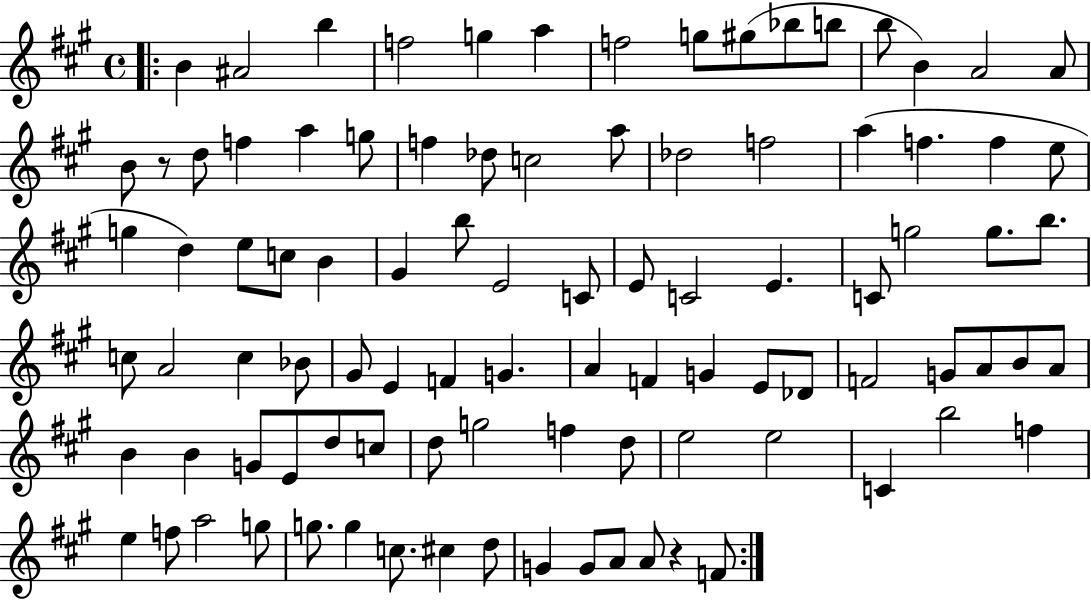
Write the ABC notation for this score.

X:1
T:
M:C
L:1/8
K:A
|: B2 ^A4 b2 | =f4 =g2 a2 | =f4 =g (^g _b =b | b B2) A4 A |
B z d =f2 a2 =g | =f2 _d =c4 a | _d4 =f4 | (a2 =f3 =f2 e |
=g2 d2) e =c B2 | G2 b E4 =C | E =C4 E3 | =C =g4 =g3/2 b3/2 |
=c A4 =c2 _B | G E2 =F2 =G3 | A2 =F2 =G2 E _D | =F4 =G A B A |
B2 B2 =G E d =c | d =g4 =f2 d | e4 e4 | =C2 b4 =f2 |
e2 =f a4 =g | =g3/2 =g2 =c3/2 ^c2 d | =G2 =G A A z2 =F :|